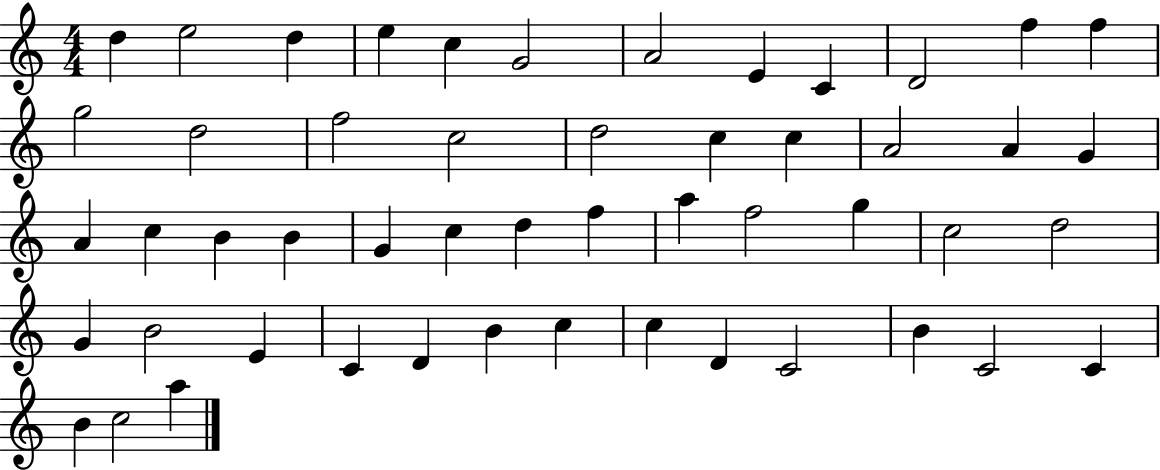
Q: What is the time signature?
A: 4/4